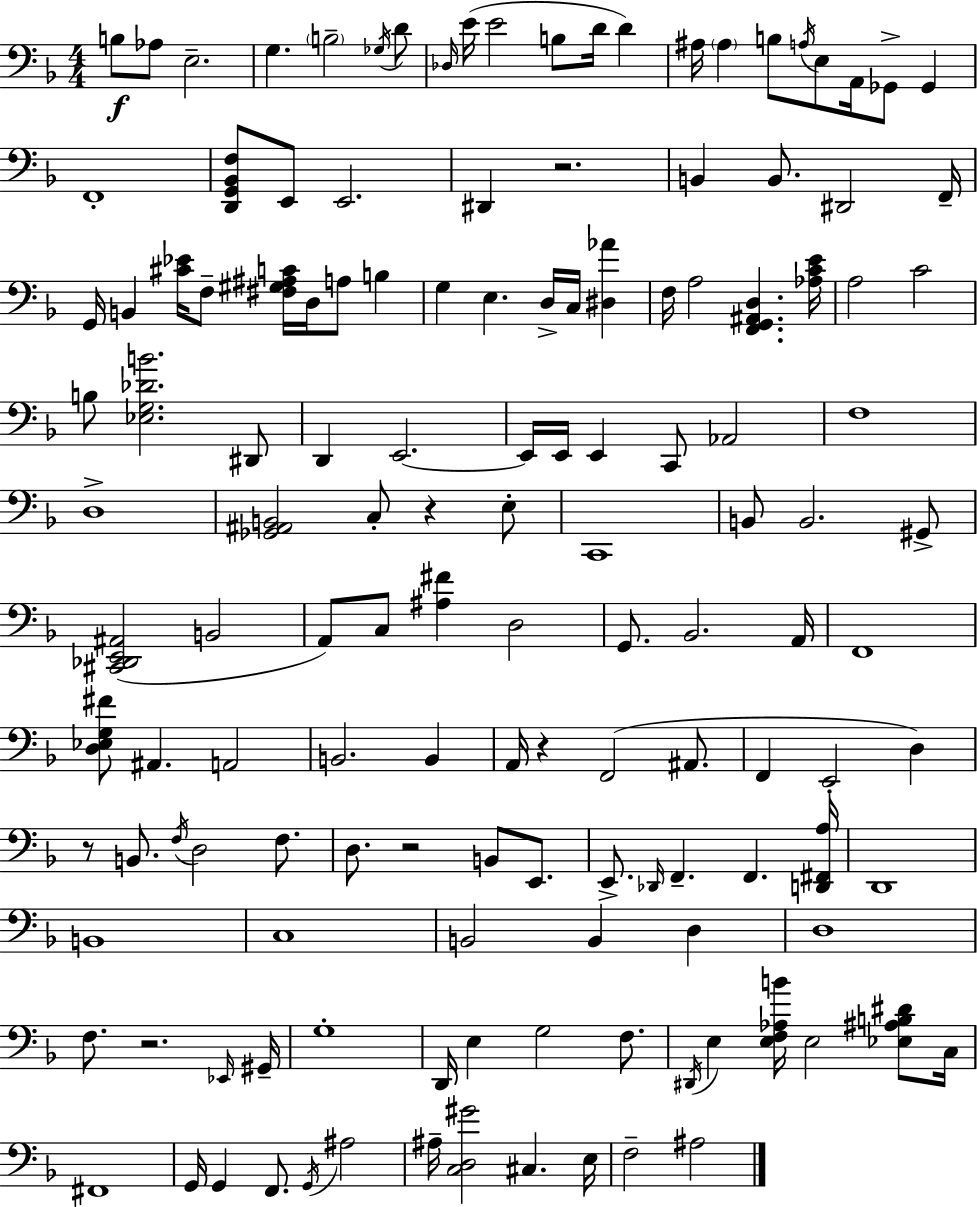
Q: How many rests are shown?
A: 6